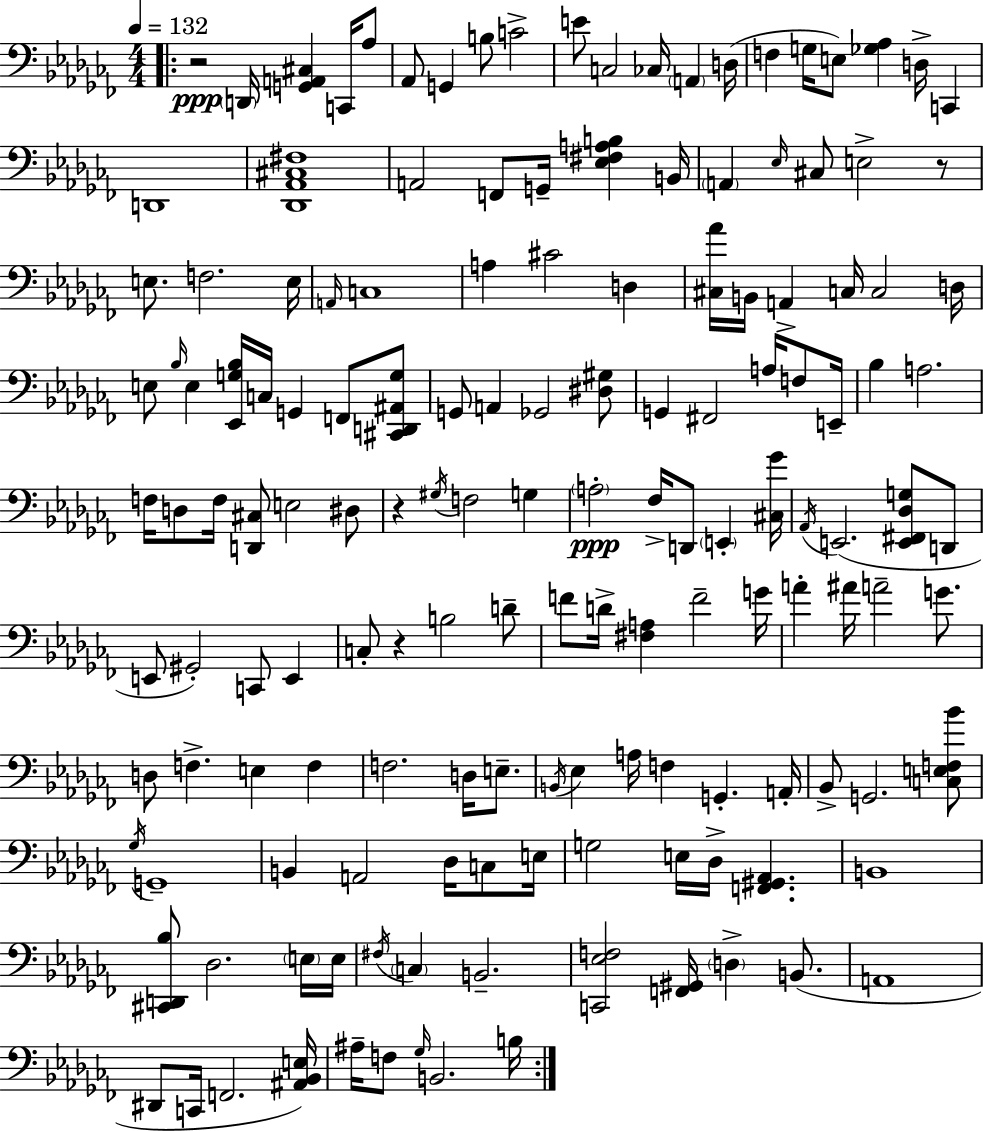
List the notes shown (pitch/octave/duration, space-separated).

R/h D2/s [G2,A2,C#3]/q C2/s Ab3/e Ab2/e G2/q B3/e C4/h E4/e C3/h Cb3/s A2/q D3/s F3/q G3/s E3/e [Gb3,Ab3]/q D3/s C2/q D2/w [Db2,Ab2,C#3,F#3]/w A2/h F2/e G2/s [Eb3,F#3,A3,B3]/q B2/s A2/q {Eb3/s} C#3/e E3/h R/e E3/e. F3/h. E3/s {A2/s} C3/w A3/q C#4/h D3/q [C#3,Ab4]/s B2/s A2/q C3/s C3/h D3/s E3/e {Bb3/s} E3/q [Eb2,G3,Bb3]/s C3/s G2/q F2/e [C#2,D2,A#2,G3]/e G2/e A2/q Gb2/h [D#3,G#3]/e G2/q F#2/h A3/s F3/e E2/s Bb3/q A3/h. F3/s D3/e F3/s [D2,C#3]/e E3/h D#3/e R/q {G#3/s} F3/h G3/q A3/h Fb3/s D2/e E2/q [C#3,Gb4]/s {Ab2/s} E2/h. [E2,F#2,Db3,G3]/e D2/e E2/e G#2/h C2/e E2/q C3/e R/q B3/h D4/e F4/e D4/s [F#3,A3]/q F4/h G4/s A4/q A#4/s A4/h G4/e. D3/e F3/q. E3/q F3/q F3/h. D3/s E3/e. {B2/s} Eb3/q A3/s F3/q G2/q. A2/s Bb2/e G2/h. [C3,E3,F3,Bb4]/e {Gb3/s} G2/w B2/q A2/h Db3/s C3/e E3/s G3/h E3/s Db3/s [F2,G#2,Ab2]/q. B2/w [C#2,D2,Bb3]/e Db3/h. E3/s E3/s {F#3/s} C3/q B2/h. [C2,Eb3,F3]/h [F2,G#2]/s D3/q B2/e. A2/w D#2/e C2/s F2/h. [A#2,Bb2,E3]/s A#3/s F3/e {Gb3/s} B2/h. B3/s